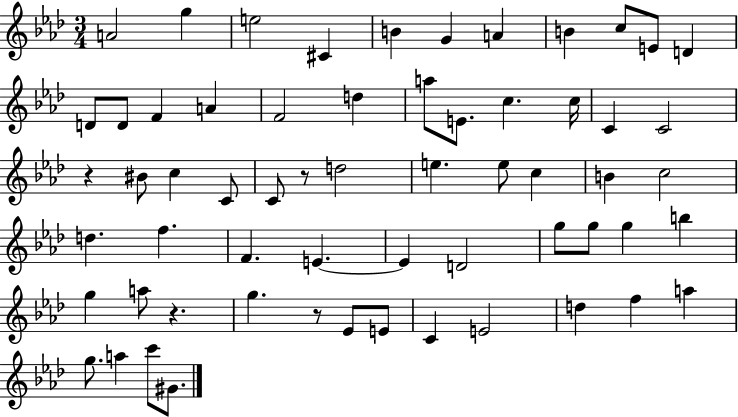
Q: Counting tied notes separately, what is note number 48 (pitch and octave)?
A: E4